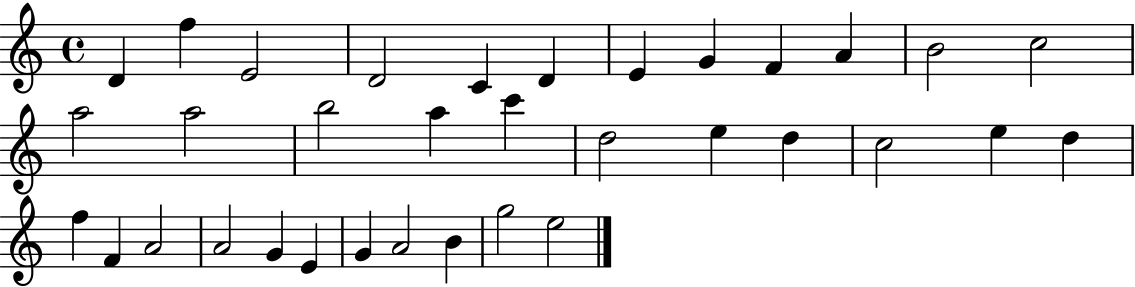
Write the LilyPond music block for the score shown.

{
  \clef treble
  \time 4/4
  \defaultTimeSignature
  \key c \major
  d'4 f''4 e'2 | d'2 c'4 d'4 | e'4 g'4 f'4 a'4 | b'2 c''2 | \break a''2 a''2 | b''2 a''4 c'''4 | d''2 e''4 d''4 | c''2 e''4 d''4 | \break f''4 f'4 a'2 | a'2 g'4 e'4 | g'4 a'2 b'4 | g''2 e''2 | \break \bar "|."
}